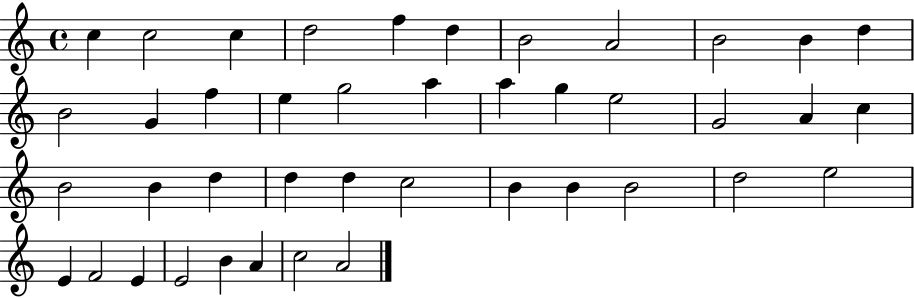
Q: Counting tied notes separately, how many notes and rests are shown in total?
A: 42